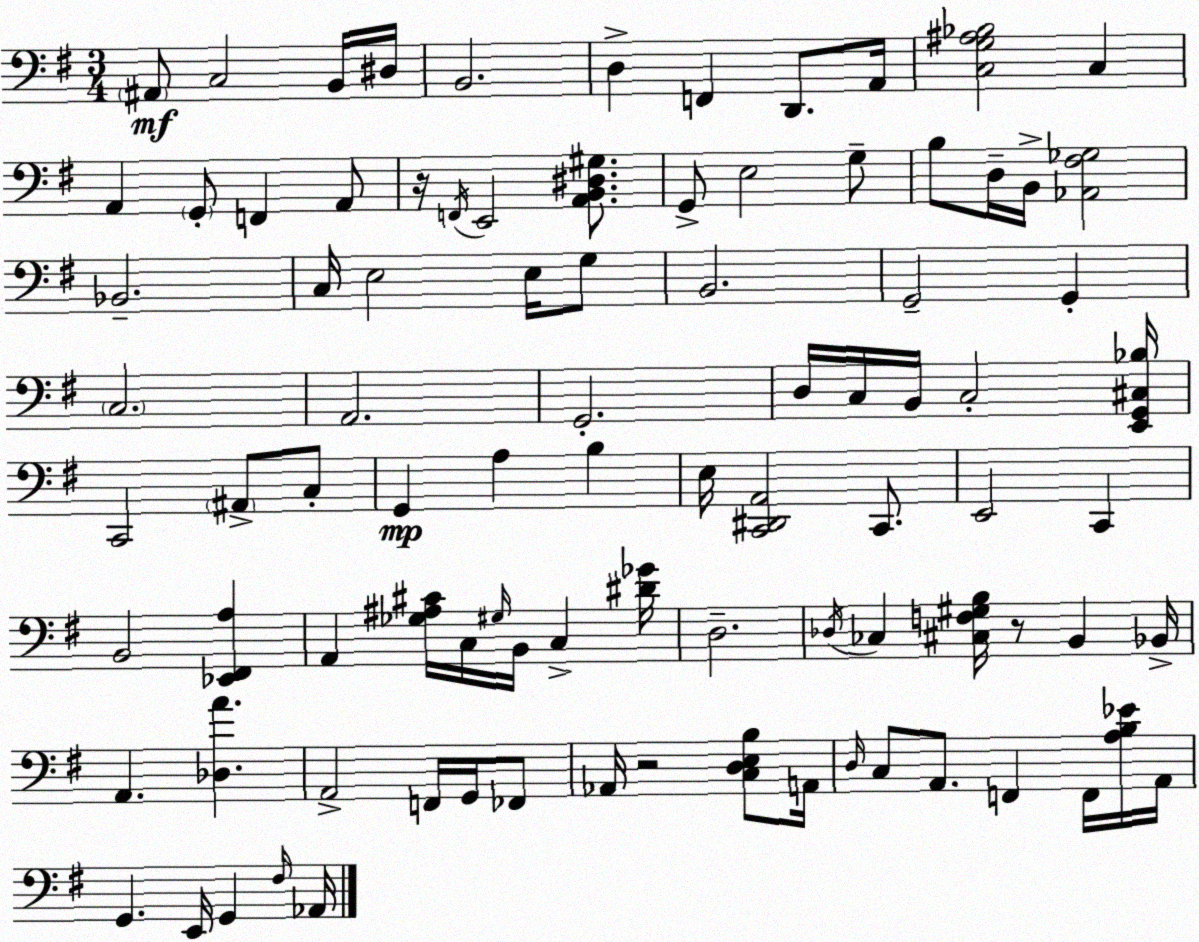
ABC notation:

X:1
T:
M:3/4
L:1/8
K:Em clef=bass
!mf!^A,, C,4 B,,/2 ^D,/2 | B,,6 | !accent!D,2 =F,,2 D,,3/2 A,,/2 | [C,G,^A,_B,]4 C,2 |
A,,2 .G,, =F,,2 A,, | z/2 {/=F,,/2} E,,4 [A,,B,,^D,^G,]3/2 | !accent!G,, E,4 !tenuto!G, | B, !tenuto!D,/2 !accent!B,,/2 [_A,,F,_G,]4 |
!tenuto!_B,,6 | C,/2 E,4 E,/2 G, | B,,6 | !tenuto!G,,4 .G,,2 |
C,6 | A,,6 | .G,,6 | D,/2 C,/2 B,,/2 .C,4 [E,,G,,^C,_B,]/2 |
C,,4 !accent!^A,, .C, | !mp!G,,2 A,2 B,2 | E,/2 [C,,^D,,A,,]4 C,,3/2 | E,,4 C,,2 |
B,,4 [_E,,F,,A,]2 | A,,2 [_G,^A,^C]/2 =C,/2 {^G,/2} B,,/2 !accent!=C,2 [^D_G]/2 | !tenuto!D,6 | {/_D,/2} _C,2 [^C,=F,^G,B,]/2 z B,,2 !accent!_B,,/2 |
A,,3 [_D,A]3 | !accent!A,,4 =F,,/2 G,,/2 _F,, | _A,,/2 z4 [C,D,E,B,] =A,,/2 | {D,/2} C, A,,3/2 =F,,2 =F,,/2 [A,B,_E]/2 A,,/2 |
G,,3 E,,/2 G,,2 {F,/2} _A,,/2 |]